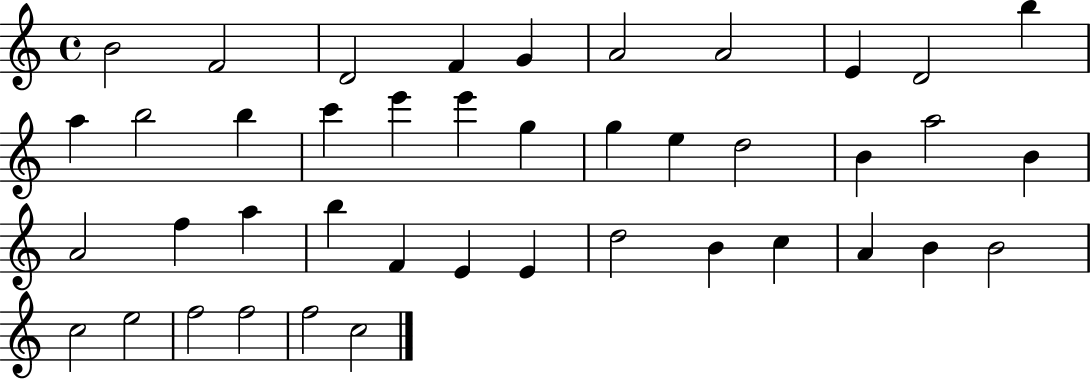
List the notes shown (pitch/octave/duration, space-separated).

B4/h F4/h D4/h F4/q G4/q A4/h A4/h E4/q D4/h B5/q A5/q B5/h B5/q C6/q E6/q E6/q G5/q G5/q E5/q D5/h B4/q A5/h B4/q A4/h F5/q A5/q B5/q F4/q E4/q E4/q D5/h B4/q C5/q A4/q B4/q B4/h C5/h E5/h F5/h F5/h F5/h C5/h